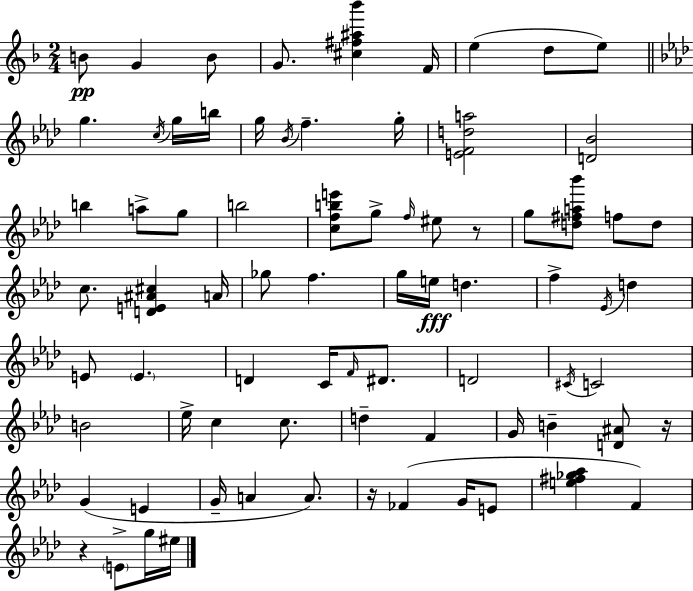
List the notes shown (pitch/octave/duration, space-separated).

B4/e G4/q B4/e G4/e. [C#5,F#5,A#5,Bb6]/q F4/s E5/q D5/e E5/e G5/q. {C5/s} G5/s B5/s G5/s {Bb4/s} F5/q. G5/s [E4,F4,D5,A5]/h [D4,Bb4]/h B5/q A5/e G5/e B5/h [C5,F5,B5,E6]/e G5/e {F5/s} E#5/e R/e G5/e [D5,F#5,A5,Bb6]/e F5/e D5/e C5/e. [D4,E4,A#4,C#5]/q A4/s Gb5/e F5/q. G5/s E5/s D5/q. F5/q {Eb4/s} D5/q E4/e E4/q. D4/q C4/s {F4/s} D#4/e. D4/h {C#4/s} C4/h B4/h Eb5/s C5/q C5/e. D5/q F4/q G4/s B4/q [D4,A#4]/e R/s G4/q E4/q G4/s A4/q A4/e. R/s Fb4/q G4/s E4/e [E5,F#5,Gb5,Ab5]/q F4/q R/q E4/e G5/s E#5/s